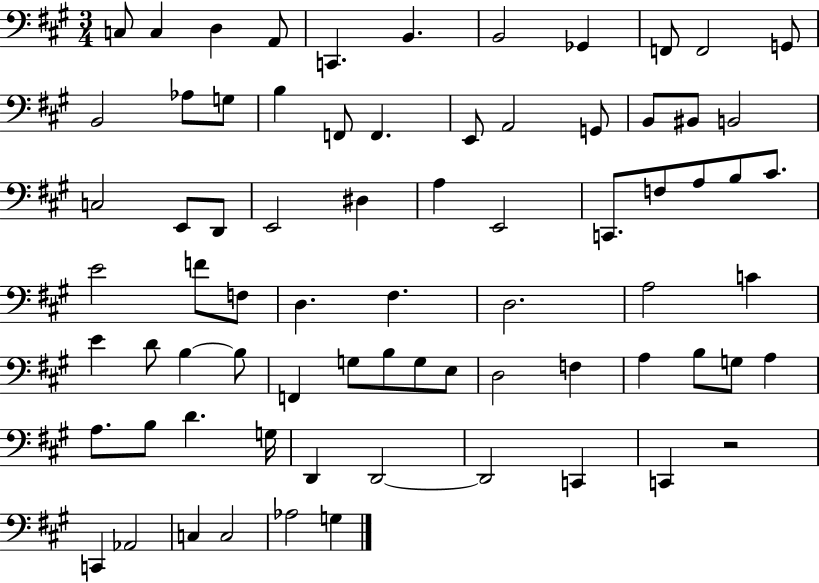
C3/e C3/q D3/q A2/e C2/q. B2/q. B2/h Gb2/q F2/e F2/h G2/e B2/h Ab3/e G3/e B3/q F2/e F2/q. E2/e A2/h G2/e B2/e B#2/e B2/h C3/h E2/e D2/e E2/h D#3/q A3/q E2/h C2/e. F3/e A3/e B3/e C#4/e. E4/h F4/e F3/e D3/q. F#3/q. D3/h. A3/h C4/q E4/q D4/e B3/q B3/e F2/q G3/e B3/e G3/e E3/e D3/h F3/q A3/q B3/e G3/e A3/q A3/e. B3/e D4/q. G3/s D2/q D2/h D2/h C2/q C2/q R/h C2/q Ab2/h C3/q C3/h Ab3/h G3/q